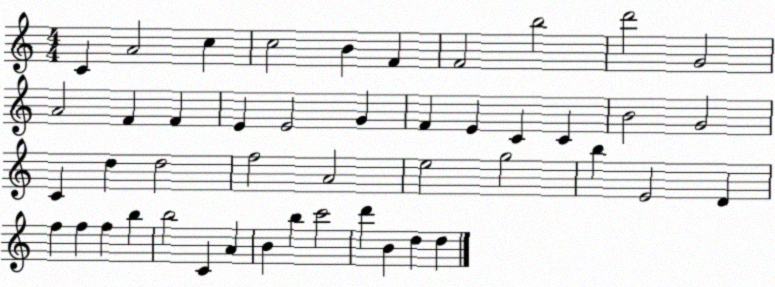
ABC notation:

X:1
T:
M:4/4
L:1/8
K:C
C2 A4 c2 | c4 B2 F2 | F4 b4 | d'4 G4 |
A4 F2 F2 | E2 E4 G2 | F2 E2 C2 C2 | B4 G4 |
C2 d2 d4 | f4 A4 | e4 g4 | b2 E4 D2 |
f2 f2 f2 b2 | b4 C2 A2 | B2 b2 c'4 | d'2 B2 d2 d2 |]